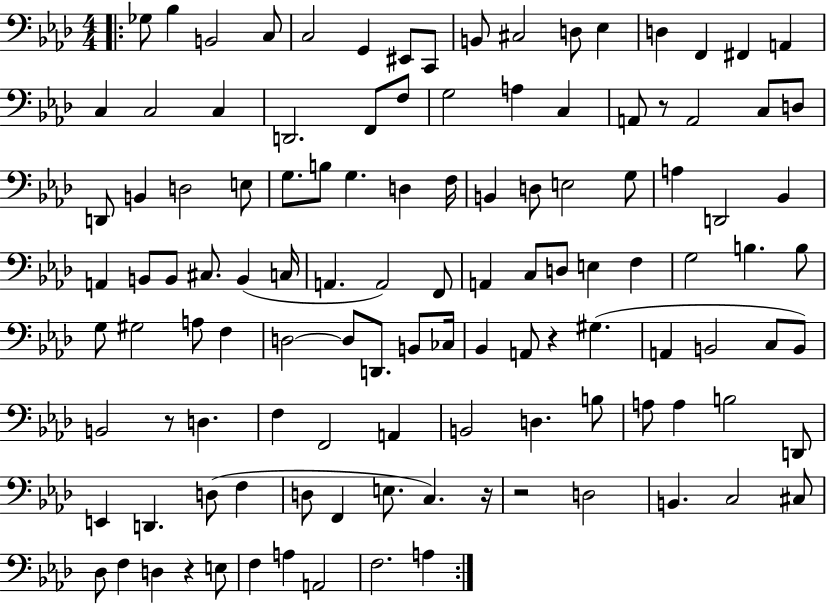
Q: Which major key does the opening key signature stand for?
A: Ab major